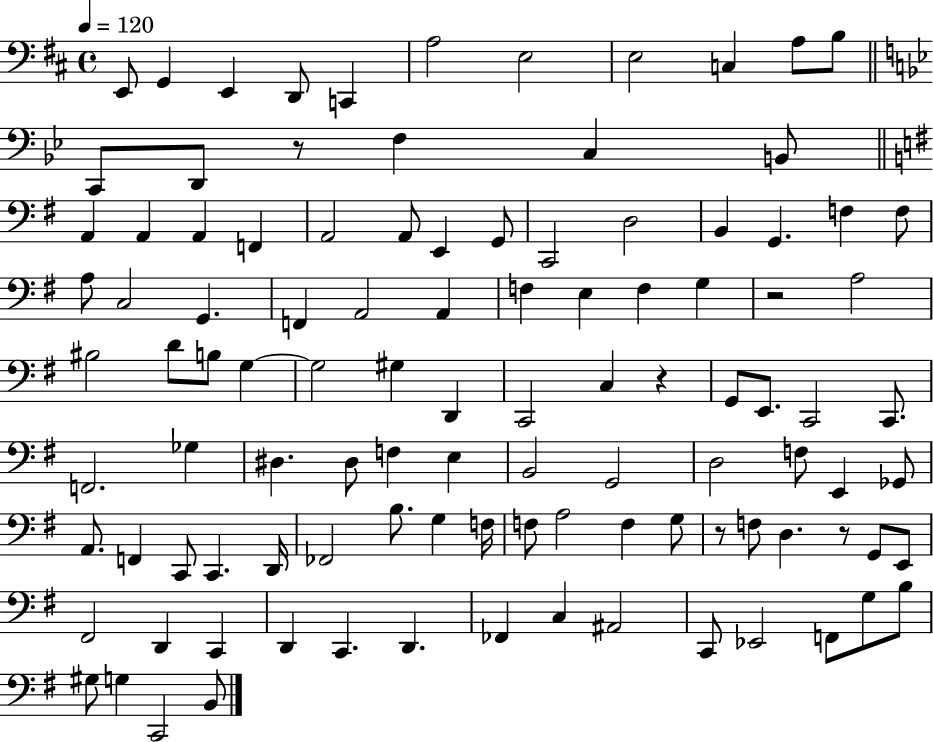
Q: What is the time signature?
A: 4/4